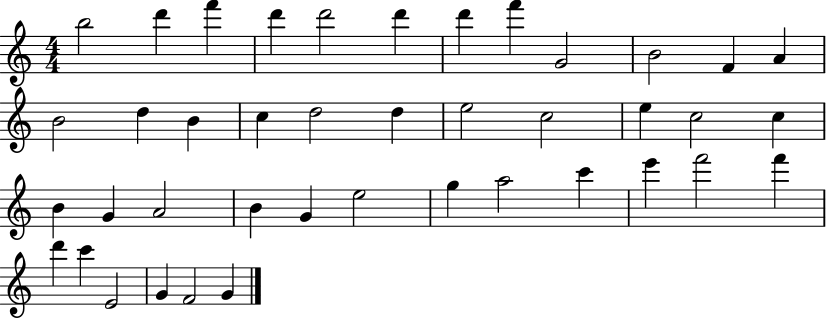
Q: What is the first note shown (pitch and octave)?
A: B5